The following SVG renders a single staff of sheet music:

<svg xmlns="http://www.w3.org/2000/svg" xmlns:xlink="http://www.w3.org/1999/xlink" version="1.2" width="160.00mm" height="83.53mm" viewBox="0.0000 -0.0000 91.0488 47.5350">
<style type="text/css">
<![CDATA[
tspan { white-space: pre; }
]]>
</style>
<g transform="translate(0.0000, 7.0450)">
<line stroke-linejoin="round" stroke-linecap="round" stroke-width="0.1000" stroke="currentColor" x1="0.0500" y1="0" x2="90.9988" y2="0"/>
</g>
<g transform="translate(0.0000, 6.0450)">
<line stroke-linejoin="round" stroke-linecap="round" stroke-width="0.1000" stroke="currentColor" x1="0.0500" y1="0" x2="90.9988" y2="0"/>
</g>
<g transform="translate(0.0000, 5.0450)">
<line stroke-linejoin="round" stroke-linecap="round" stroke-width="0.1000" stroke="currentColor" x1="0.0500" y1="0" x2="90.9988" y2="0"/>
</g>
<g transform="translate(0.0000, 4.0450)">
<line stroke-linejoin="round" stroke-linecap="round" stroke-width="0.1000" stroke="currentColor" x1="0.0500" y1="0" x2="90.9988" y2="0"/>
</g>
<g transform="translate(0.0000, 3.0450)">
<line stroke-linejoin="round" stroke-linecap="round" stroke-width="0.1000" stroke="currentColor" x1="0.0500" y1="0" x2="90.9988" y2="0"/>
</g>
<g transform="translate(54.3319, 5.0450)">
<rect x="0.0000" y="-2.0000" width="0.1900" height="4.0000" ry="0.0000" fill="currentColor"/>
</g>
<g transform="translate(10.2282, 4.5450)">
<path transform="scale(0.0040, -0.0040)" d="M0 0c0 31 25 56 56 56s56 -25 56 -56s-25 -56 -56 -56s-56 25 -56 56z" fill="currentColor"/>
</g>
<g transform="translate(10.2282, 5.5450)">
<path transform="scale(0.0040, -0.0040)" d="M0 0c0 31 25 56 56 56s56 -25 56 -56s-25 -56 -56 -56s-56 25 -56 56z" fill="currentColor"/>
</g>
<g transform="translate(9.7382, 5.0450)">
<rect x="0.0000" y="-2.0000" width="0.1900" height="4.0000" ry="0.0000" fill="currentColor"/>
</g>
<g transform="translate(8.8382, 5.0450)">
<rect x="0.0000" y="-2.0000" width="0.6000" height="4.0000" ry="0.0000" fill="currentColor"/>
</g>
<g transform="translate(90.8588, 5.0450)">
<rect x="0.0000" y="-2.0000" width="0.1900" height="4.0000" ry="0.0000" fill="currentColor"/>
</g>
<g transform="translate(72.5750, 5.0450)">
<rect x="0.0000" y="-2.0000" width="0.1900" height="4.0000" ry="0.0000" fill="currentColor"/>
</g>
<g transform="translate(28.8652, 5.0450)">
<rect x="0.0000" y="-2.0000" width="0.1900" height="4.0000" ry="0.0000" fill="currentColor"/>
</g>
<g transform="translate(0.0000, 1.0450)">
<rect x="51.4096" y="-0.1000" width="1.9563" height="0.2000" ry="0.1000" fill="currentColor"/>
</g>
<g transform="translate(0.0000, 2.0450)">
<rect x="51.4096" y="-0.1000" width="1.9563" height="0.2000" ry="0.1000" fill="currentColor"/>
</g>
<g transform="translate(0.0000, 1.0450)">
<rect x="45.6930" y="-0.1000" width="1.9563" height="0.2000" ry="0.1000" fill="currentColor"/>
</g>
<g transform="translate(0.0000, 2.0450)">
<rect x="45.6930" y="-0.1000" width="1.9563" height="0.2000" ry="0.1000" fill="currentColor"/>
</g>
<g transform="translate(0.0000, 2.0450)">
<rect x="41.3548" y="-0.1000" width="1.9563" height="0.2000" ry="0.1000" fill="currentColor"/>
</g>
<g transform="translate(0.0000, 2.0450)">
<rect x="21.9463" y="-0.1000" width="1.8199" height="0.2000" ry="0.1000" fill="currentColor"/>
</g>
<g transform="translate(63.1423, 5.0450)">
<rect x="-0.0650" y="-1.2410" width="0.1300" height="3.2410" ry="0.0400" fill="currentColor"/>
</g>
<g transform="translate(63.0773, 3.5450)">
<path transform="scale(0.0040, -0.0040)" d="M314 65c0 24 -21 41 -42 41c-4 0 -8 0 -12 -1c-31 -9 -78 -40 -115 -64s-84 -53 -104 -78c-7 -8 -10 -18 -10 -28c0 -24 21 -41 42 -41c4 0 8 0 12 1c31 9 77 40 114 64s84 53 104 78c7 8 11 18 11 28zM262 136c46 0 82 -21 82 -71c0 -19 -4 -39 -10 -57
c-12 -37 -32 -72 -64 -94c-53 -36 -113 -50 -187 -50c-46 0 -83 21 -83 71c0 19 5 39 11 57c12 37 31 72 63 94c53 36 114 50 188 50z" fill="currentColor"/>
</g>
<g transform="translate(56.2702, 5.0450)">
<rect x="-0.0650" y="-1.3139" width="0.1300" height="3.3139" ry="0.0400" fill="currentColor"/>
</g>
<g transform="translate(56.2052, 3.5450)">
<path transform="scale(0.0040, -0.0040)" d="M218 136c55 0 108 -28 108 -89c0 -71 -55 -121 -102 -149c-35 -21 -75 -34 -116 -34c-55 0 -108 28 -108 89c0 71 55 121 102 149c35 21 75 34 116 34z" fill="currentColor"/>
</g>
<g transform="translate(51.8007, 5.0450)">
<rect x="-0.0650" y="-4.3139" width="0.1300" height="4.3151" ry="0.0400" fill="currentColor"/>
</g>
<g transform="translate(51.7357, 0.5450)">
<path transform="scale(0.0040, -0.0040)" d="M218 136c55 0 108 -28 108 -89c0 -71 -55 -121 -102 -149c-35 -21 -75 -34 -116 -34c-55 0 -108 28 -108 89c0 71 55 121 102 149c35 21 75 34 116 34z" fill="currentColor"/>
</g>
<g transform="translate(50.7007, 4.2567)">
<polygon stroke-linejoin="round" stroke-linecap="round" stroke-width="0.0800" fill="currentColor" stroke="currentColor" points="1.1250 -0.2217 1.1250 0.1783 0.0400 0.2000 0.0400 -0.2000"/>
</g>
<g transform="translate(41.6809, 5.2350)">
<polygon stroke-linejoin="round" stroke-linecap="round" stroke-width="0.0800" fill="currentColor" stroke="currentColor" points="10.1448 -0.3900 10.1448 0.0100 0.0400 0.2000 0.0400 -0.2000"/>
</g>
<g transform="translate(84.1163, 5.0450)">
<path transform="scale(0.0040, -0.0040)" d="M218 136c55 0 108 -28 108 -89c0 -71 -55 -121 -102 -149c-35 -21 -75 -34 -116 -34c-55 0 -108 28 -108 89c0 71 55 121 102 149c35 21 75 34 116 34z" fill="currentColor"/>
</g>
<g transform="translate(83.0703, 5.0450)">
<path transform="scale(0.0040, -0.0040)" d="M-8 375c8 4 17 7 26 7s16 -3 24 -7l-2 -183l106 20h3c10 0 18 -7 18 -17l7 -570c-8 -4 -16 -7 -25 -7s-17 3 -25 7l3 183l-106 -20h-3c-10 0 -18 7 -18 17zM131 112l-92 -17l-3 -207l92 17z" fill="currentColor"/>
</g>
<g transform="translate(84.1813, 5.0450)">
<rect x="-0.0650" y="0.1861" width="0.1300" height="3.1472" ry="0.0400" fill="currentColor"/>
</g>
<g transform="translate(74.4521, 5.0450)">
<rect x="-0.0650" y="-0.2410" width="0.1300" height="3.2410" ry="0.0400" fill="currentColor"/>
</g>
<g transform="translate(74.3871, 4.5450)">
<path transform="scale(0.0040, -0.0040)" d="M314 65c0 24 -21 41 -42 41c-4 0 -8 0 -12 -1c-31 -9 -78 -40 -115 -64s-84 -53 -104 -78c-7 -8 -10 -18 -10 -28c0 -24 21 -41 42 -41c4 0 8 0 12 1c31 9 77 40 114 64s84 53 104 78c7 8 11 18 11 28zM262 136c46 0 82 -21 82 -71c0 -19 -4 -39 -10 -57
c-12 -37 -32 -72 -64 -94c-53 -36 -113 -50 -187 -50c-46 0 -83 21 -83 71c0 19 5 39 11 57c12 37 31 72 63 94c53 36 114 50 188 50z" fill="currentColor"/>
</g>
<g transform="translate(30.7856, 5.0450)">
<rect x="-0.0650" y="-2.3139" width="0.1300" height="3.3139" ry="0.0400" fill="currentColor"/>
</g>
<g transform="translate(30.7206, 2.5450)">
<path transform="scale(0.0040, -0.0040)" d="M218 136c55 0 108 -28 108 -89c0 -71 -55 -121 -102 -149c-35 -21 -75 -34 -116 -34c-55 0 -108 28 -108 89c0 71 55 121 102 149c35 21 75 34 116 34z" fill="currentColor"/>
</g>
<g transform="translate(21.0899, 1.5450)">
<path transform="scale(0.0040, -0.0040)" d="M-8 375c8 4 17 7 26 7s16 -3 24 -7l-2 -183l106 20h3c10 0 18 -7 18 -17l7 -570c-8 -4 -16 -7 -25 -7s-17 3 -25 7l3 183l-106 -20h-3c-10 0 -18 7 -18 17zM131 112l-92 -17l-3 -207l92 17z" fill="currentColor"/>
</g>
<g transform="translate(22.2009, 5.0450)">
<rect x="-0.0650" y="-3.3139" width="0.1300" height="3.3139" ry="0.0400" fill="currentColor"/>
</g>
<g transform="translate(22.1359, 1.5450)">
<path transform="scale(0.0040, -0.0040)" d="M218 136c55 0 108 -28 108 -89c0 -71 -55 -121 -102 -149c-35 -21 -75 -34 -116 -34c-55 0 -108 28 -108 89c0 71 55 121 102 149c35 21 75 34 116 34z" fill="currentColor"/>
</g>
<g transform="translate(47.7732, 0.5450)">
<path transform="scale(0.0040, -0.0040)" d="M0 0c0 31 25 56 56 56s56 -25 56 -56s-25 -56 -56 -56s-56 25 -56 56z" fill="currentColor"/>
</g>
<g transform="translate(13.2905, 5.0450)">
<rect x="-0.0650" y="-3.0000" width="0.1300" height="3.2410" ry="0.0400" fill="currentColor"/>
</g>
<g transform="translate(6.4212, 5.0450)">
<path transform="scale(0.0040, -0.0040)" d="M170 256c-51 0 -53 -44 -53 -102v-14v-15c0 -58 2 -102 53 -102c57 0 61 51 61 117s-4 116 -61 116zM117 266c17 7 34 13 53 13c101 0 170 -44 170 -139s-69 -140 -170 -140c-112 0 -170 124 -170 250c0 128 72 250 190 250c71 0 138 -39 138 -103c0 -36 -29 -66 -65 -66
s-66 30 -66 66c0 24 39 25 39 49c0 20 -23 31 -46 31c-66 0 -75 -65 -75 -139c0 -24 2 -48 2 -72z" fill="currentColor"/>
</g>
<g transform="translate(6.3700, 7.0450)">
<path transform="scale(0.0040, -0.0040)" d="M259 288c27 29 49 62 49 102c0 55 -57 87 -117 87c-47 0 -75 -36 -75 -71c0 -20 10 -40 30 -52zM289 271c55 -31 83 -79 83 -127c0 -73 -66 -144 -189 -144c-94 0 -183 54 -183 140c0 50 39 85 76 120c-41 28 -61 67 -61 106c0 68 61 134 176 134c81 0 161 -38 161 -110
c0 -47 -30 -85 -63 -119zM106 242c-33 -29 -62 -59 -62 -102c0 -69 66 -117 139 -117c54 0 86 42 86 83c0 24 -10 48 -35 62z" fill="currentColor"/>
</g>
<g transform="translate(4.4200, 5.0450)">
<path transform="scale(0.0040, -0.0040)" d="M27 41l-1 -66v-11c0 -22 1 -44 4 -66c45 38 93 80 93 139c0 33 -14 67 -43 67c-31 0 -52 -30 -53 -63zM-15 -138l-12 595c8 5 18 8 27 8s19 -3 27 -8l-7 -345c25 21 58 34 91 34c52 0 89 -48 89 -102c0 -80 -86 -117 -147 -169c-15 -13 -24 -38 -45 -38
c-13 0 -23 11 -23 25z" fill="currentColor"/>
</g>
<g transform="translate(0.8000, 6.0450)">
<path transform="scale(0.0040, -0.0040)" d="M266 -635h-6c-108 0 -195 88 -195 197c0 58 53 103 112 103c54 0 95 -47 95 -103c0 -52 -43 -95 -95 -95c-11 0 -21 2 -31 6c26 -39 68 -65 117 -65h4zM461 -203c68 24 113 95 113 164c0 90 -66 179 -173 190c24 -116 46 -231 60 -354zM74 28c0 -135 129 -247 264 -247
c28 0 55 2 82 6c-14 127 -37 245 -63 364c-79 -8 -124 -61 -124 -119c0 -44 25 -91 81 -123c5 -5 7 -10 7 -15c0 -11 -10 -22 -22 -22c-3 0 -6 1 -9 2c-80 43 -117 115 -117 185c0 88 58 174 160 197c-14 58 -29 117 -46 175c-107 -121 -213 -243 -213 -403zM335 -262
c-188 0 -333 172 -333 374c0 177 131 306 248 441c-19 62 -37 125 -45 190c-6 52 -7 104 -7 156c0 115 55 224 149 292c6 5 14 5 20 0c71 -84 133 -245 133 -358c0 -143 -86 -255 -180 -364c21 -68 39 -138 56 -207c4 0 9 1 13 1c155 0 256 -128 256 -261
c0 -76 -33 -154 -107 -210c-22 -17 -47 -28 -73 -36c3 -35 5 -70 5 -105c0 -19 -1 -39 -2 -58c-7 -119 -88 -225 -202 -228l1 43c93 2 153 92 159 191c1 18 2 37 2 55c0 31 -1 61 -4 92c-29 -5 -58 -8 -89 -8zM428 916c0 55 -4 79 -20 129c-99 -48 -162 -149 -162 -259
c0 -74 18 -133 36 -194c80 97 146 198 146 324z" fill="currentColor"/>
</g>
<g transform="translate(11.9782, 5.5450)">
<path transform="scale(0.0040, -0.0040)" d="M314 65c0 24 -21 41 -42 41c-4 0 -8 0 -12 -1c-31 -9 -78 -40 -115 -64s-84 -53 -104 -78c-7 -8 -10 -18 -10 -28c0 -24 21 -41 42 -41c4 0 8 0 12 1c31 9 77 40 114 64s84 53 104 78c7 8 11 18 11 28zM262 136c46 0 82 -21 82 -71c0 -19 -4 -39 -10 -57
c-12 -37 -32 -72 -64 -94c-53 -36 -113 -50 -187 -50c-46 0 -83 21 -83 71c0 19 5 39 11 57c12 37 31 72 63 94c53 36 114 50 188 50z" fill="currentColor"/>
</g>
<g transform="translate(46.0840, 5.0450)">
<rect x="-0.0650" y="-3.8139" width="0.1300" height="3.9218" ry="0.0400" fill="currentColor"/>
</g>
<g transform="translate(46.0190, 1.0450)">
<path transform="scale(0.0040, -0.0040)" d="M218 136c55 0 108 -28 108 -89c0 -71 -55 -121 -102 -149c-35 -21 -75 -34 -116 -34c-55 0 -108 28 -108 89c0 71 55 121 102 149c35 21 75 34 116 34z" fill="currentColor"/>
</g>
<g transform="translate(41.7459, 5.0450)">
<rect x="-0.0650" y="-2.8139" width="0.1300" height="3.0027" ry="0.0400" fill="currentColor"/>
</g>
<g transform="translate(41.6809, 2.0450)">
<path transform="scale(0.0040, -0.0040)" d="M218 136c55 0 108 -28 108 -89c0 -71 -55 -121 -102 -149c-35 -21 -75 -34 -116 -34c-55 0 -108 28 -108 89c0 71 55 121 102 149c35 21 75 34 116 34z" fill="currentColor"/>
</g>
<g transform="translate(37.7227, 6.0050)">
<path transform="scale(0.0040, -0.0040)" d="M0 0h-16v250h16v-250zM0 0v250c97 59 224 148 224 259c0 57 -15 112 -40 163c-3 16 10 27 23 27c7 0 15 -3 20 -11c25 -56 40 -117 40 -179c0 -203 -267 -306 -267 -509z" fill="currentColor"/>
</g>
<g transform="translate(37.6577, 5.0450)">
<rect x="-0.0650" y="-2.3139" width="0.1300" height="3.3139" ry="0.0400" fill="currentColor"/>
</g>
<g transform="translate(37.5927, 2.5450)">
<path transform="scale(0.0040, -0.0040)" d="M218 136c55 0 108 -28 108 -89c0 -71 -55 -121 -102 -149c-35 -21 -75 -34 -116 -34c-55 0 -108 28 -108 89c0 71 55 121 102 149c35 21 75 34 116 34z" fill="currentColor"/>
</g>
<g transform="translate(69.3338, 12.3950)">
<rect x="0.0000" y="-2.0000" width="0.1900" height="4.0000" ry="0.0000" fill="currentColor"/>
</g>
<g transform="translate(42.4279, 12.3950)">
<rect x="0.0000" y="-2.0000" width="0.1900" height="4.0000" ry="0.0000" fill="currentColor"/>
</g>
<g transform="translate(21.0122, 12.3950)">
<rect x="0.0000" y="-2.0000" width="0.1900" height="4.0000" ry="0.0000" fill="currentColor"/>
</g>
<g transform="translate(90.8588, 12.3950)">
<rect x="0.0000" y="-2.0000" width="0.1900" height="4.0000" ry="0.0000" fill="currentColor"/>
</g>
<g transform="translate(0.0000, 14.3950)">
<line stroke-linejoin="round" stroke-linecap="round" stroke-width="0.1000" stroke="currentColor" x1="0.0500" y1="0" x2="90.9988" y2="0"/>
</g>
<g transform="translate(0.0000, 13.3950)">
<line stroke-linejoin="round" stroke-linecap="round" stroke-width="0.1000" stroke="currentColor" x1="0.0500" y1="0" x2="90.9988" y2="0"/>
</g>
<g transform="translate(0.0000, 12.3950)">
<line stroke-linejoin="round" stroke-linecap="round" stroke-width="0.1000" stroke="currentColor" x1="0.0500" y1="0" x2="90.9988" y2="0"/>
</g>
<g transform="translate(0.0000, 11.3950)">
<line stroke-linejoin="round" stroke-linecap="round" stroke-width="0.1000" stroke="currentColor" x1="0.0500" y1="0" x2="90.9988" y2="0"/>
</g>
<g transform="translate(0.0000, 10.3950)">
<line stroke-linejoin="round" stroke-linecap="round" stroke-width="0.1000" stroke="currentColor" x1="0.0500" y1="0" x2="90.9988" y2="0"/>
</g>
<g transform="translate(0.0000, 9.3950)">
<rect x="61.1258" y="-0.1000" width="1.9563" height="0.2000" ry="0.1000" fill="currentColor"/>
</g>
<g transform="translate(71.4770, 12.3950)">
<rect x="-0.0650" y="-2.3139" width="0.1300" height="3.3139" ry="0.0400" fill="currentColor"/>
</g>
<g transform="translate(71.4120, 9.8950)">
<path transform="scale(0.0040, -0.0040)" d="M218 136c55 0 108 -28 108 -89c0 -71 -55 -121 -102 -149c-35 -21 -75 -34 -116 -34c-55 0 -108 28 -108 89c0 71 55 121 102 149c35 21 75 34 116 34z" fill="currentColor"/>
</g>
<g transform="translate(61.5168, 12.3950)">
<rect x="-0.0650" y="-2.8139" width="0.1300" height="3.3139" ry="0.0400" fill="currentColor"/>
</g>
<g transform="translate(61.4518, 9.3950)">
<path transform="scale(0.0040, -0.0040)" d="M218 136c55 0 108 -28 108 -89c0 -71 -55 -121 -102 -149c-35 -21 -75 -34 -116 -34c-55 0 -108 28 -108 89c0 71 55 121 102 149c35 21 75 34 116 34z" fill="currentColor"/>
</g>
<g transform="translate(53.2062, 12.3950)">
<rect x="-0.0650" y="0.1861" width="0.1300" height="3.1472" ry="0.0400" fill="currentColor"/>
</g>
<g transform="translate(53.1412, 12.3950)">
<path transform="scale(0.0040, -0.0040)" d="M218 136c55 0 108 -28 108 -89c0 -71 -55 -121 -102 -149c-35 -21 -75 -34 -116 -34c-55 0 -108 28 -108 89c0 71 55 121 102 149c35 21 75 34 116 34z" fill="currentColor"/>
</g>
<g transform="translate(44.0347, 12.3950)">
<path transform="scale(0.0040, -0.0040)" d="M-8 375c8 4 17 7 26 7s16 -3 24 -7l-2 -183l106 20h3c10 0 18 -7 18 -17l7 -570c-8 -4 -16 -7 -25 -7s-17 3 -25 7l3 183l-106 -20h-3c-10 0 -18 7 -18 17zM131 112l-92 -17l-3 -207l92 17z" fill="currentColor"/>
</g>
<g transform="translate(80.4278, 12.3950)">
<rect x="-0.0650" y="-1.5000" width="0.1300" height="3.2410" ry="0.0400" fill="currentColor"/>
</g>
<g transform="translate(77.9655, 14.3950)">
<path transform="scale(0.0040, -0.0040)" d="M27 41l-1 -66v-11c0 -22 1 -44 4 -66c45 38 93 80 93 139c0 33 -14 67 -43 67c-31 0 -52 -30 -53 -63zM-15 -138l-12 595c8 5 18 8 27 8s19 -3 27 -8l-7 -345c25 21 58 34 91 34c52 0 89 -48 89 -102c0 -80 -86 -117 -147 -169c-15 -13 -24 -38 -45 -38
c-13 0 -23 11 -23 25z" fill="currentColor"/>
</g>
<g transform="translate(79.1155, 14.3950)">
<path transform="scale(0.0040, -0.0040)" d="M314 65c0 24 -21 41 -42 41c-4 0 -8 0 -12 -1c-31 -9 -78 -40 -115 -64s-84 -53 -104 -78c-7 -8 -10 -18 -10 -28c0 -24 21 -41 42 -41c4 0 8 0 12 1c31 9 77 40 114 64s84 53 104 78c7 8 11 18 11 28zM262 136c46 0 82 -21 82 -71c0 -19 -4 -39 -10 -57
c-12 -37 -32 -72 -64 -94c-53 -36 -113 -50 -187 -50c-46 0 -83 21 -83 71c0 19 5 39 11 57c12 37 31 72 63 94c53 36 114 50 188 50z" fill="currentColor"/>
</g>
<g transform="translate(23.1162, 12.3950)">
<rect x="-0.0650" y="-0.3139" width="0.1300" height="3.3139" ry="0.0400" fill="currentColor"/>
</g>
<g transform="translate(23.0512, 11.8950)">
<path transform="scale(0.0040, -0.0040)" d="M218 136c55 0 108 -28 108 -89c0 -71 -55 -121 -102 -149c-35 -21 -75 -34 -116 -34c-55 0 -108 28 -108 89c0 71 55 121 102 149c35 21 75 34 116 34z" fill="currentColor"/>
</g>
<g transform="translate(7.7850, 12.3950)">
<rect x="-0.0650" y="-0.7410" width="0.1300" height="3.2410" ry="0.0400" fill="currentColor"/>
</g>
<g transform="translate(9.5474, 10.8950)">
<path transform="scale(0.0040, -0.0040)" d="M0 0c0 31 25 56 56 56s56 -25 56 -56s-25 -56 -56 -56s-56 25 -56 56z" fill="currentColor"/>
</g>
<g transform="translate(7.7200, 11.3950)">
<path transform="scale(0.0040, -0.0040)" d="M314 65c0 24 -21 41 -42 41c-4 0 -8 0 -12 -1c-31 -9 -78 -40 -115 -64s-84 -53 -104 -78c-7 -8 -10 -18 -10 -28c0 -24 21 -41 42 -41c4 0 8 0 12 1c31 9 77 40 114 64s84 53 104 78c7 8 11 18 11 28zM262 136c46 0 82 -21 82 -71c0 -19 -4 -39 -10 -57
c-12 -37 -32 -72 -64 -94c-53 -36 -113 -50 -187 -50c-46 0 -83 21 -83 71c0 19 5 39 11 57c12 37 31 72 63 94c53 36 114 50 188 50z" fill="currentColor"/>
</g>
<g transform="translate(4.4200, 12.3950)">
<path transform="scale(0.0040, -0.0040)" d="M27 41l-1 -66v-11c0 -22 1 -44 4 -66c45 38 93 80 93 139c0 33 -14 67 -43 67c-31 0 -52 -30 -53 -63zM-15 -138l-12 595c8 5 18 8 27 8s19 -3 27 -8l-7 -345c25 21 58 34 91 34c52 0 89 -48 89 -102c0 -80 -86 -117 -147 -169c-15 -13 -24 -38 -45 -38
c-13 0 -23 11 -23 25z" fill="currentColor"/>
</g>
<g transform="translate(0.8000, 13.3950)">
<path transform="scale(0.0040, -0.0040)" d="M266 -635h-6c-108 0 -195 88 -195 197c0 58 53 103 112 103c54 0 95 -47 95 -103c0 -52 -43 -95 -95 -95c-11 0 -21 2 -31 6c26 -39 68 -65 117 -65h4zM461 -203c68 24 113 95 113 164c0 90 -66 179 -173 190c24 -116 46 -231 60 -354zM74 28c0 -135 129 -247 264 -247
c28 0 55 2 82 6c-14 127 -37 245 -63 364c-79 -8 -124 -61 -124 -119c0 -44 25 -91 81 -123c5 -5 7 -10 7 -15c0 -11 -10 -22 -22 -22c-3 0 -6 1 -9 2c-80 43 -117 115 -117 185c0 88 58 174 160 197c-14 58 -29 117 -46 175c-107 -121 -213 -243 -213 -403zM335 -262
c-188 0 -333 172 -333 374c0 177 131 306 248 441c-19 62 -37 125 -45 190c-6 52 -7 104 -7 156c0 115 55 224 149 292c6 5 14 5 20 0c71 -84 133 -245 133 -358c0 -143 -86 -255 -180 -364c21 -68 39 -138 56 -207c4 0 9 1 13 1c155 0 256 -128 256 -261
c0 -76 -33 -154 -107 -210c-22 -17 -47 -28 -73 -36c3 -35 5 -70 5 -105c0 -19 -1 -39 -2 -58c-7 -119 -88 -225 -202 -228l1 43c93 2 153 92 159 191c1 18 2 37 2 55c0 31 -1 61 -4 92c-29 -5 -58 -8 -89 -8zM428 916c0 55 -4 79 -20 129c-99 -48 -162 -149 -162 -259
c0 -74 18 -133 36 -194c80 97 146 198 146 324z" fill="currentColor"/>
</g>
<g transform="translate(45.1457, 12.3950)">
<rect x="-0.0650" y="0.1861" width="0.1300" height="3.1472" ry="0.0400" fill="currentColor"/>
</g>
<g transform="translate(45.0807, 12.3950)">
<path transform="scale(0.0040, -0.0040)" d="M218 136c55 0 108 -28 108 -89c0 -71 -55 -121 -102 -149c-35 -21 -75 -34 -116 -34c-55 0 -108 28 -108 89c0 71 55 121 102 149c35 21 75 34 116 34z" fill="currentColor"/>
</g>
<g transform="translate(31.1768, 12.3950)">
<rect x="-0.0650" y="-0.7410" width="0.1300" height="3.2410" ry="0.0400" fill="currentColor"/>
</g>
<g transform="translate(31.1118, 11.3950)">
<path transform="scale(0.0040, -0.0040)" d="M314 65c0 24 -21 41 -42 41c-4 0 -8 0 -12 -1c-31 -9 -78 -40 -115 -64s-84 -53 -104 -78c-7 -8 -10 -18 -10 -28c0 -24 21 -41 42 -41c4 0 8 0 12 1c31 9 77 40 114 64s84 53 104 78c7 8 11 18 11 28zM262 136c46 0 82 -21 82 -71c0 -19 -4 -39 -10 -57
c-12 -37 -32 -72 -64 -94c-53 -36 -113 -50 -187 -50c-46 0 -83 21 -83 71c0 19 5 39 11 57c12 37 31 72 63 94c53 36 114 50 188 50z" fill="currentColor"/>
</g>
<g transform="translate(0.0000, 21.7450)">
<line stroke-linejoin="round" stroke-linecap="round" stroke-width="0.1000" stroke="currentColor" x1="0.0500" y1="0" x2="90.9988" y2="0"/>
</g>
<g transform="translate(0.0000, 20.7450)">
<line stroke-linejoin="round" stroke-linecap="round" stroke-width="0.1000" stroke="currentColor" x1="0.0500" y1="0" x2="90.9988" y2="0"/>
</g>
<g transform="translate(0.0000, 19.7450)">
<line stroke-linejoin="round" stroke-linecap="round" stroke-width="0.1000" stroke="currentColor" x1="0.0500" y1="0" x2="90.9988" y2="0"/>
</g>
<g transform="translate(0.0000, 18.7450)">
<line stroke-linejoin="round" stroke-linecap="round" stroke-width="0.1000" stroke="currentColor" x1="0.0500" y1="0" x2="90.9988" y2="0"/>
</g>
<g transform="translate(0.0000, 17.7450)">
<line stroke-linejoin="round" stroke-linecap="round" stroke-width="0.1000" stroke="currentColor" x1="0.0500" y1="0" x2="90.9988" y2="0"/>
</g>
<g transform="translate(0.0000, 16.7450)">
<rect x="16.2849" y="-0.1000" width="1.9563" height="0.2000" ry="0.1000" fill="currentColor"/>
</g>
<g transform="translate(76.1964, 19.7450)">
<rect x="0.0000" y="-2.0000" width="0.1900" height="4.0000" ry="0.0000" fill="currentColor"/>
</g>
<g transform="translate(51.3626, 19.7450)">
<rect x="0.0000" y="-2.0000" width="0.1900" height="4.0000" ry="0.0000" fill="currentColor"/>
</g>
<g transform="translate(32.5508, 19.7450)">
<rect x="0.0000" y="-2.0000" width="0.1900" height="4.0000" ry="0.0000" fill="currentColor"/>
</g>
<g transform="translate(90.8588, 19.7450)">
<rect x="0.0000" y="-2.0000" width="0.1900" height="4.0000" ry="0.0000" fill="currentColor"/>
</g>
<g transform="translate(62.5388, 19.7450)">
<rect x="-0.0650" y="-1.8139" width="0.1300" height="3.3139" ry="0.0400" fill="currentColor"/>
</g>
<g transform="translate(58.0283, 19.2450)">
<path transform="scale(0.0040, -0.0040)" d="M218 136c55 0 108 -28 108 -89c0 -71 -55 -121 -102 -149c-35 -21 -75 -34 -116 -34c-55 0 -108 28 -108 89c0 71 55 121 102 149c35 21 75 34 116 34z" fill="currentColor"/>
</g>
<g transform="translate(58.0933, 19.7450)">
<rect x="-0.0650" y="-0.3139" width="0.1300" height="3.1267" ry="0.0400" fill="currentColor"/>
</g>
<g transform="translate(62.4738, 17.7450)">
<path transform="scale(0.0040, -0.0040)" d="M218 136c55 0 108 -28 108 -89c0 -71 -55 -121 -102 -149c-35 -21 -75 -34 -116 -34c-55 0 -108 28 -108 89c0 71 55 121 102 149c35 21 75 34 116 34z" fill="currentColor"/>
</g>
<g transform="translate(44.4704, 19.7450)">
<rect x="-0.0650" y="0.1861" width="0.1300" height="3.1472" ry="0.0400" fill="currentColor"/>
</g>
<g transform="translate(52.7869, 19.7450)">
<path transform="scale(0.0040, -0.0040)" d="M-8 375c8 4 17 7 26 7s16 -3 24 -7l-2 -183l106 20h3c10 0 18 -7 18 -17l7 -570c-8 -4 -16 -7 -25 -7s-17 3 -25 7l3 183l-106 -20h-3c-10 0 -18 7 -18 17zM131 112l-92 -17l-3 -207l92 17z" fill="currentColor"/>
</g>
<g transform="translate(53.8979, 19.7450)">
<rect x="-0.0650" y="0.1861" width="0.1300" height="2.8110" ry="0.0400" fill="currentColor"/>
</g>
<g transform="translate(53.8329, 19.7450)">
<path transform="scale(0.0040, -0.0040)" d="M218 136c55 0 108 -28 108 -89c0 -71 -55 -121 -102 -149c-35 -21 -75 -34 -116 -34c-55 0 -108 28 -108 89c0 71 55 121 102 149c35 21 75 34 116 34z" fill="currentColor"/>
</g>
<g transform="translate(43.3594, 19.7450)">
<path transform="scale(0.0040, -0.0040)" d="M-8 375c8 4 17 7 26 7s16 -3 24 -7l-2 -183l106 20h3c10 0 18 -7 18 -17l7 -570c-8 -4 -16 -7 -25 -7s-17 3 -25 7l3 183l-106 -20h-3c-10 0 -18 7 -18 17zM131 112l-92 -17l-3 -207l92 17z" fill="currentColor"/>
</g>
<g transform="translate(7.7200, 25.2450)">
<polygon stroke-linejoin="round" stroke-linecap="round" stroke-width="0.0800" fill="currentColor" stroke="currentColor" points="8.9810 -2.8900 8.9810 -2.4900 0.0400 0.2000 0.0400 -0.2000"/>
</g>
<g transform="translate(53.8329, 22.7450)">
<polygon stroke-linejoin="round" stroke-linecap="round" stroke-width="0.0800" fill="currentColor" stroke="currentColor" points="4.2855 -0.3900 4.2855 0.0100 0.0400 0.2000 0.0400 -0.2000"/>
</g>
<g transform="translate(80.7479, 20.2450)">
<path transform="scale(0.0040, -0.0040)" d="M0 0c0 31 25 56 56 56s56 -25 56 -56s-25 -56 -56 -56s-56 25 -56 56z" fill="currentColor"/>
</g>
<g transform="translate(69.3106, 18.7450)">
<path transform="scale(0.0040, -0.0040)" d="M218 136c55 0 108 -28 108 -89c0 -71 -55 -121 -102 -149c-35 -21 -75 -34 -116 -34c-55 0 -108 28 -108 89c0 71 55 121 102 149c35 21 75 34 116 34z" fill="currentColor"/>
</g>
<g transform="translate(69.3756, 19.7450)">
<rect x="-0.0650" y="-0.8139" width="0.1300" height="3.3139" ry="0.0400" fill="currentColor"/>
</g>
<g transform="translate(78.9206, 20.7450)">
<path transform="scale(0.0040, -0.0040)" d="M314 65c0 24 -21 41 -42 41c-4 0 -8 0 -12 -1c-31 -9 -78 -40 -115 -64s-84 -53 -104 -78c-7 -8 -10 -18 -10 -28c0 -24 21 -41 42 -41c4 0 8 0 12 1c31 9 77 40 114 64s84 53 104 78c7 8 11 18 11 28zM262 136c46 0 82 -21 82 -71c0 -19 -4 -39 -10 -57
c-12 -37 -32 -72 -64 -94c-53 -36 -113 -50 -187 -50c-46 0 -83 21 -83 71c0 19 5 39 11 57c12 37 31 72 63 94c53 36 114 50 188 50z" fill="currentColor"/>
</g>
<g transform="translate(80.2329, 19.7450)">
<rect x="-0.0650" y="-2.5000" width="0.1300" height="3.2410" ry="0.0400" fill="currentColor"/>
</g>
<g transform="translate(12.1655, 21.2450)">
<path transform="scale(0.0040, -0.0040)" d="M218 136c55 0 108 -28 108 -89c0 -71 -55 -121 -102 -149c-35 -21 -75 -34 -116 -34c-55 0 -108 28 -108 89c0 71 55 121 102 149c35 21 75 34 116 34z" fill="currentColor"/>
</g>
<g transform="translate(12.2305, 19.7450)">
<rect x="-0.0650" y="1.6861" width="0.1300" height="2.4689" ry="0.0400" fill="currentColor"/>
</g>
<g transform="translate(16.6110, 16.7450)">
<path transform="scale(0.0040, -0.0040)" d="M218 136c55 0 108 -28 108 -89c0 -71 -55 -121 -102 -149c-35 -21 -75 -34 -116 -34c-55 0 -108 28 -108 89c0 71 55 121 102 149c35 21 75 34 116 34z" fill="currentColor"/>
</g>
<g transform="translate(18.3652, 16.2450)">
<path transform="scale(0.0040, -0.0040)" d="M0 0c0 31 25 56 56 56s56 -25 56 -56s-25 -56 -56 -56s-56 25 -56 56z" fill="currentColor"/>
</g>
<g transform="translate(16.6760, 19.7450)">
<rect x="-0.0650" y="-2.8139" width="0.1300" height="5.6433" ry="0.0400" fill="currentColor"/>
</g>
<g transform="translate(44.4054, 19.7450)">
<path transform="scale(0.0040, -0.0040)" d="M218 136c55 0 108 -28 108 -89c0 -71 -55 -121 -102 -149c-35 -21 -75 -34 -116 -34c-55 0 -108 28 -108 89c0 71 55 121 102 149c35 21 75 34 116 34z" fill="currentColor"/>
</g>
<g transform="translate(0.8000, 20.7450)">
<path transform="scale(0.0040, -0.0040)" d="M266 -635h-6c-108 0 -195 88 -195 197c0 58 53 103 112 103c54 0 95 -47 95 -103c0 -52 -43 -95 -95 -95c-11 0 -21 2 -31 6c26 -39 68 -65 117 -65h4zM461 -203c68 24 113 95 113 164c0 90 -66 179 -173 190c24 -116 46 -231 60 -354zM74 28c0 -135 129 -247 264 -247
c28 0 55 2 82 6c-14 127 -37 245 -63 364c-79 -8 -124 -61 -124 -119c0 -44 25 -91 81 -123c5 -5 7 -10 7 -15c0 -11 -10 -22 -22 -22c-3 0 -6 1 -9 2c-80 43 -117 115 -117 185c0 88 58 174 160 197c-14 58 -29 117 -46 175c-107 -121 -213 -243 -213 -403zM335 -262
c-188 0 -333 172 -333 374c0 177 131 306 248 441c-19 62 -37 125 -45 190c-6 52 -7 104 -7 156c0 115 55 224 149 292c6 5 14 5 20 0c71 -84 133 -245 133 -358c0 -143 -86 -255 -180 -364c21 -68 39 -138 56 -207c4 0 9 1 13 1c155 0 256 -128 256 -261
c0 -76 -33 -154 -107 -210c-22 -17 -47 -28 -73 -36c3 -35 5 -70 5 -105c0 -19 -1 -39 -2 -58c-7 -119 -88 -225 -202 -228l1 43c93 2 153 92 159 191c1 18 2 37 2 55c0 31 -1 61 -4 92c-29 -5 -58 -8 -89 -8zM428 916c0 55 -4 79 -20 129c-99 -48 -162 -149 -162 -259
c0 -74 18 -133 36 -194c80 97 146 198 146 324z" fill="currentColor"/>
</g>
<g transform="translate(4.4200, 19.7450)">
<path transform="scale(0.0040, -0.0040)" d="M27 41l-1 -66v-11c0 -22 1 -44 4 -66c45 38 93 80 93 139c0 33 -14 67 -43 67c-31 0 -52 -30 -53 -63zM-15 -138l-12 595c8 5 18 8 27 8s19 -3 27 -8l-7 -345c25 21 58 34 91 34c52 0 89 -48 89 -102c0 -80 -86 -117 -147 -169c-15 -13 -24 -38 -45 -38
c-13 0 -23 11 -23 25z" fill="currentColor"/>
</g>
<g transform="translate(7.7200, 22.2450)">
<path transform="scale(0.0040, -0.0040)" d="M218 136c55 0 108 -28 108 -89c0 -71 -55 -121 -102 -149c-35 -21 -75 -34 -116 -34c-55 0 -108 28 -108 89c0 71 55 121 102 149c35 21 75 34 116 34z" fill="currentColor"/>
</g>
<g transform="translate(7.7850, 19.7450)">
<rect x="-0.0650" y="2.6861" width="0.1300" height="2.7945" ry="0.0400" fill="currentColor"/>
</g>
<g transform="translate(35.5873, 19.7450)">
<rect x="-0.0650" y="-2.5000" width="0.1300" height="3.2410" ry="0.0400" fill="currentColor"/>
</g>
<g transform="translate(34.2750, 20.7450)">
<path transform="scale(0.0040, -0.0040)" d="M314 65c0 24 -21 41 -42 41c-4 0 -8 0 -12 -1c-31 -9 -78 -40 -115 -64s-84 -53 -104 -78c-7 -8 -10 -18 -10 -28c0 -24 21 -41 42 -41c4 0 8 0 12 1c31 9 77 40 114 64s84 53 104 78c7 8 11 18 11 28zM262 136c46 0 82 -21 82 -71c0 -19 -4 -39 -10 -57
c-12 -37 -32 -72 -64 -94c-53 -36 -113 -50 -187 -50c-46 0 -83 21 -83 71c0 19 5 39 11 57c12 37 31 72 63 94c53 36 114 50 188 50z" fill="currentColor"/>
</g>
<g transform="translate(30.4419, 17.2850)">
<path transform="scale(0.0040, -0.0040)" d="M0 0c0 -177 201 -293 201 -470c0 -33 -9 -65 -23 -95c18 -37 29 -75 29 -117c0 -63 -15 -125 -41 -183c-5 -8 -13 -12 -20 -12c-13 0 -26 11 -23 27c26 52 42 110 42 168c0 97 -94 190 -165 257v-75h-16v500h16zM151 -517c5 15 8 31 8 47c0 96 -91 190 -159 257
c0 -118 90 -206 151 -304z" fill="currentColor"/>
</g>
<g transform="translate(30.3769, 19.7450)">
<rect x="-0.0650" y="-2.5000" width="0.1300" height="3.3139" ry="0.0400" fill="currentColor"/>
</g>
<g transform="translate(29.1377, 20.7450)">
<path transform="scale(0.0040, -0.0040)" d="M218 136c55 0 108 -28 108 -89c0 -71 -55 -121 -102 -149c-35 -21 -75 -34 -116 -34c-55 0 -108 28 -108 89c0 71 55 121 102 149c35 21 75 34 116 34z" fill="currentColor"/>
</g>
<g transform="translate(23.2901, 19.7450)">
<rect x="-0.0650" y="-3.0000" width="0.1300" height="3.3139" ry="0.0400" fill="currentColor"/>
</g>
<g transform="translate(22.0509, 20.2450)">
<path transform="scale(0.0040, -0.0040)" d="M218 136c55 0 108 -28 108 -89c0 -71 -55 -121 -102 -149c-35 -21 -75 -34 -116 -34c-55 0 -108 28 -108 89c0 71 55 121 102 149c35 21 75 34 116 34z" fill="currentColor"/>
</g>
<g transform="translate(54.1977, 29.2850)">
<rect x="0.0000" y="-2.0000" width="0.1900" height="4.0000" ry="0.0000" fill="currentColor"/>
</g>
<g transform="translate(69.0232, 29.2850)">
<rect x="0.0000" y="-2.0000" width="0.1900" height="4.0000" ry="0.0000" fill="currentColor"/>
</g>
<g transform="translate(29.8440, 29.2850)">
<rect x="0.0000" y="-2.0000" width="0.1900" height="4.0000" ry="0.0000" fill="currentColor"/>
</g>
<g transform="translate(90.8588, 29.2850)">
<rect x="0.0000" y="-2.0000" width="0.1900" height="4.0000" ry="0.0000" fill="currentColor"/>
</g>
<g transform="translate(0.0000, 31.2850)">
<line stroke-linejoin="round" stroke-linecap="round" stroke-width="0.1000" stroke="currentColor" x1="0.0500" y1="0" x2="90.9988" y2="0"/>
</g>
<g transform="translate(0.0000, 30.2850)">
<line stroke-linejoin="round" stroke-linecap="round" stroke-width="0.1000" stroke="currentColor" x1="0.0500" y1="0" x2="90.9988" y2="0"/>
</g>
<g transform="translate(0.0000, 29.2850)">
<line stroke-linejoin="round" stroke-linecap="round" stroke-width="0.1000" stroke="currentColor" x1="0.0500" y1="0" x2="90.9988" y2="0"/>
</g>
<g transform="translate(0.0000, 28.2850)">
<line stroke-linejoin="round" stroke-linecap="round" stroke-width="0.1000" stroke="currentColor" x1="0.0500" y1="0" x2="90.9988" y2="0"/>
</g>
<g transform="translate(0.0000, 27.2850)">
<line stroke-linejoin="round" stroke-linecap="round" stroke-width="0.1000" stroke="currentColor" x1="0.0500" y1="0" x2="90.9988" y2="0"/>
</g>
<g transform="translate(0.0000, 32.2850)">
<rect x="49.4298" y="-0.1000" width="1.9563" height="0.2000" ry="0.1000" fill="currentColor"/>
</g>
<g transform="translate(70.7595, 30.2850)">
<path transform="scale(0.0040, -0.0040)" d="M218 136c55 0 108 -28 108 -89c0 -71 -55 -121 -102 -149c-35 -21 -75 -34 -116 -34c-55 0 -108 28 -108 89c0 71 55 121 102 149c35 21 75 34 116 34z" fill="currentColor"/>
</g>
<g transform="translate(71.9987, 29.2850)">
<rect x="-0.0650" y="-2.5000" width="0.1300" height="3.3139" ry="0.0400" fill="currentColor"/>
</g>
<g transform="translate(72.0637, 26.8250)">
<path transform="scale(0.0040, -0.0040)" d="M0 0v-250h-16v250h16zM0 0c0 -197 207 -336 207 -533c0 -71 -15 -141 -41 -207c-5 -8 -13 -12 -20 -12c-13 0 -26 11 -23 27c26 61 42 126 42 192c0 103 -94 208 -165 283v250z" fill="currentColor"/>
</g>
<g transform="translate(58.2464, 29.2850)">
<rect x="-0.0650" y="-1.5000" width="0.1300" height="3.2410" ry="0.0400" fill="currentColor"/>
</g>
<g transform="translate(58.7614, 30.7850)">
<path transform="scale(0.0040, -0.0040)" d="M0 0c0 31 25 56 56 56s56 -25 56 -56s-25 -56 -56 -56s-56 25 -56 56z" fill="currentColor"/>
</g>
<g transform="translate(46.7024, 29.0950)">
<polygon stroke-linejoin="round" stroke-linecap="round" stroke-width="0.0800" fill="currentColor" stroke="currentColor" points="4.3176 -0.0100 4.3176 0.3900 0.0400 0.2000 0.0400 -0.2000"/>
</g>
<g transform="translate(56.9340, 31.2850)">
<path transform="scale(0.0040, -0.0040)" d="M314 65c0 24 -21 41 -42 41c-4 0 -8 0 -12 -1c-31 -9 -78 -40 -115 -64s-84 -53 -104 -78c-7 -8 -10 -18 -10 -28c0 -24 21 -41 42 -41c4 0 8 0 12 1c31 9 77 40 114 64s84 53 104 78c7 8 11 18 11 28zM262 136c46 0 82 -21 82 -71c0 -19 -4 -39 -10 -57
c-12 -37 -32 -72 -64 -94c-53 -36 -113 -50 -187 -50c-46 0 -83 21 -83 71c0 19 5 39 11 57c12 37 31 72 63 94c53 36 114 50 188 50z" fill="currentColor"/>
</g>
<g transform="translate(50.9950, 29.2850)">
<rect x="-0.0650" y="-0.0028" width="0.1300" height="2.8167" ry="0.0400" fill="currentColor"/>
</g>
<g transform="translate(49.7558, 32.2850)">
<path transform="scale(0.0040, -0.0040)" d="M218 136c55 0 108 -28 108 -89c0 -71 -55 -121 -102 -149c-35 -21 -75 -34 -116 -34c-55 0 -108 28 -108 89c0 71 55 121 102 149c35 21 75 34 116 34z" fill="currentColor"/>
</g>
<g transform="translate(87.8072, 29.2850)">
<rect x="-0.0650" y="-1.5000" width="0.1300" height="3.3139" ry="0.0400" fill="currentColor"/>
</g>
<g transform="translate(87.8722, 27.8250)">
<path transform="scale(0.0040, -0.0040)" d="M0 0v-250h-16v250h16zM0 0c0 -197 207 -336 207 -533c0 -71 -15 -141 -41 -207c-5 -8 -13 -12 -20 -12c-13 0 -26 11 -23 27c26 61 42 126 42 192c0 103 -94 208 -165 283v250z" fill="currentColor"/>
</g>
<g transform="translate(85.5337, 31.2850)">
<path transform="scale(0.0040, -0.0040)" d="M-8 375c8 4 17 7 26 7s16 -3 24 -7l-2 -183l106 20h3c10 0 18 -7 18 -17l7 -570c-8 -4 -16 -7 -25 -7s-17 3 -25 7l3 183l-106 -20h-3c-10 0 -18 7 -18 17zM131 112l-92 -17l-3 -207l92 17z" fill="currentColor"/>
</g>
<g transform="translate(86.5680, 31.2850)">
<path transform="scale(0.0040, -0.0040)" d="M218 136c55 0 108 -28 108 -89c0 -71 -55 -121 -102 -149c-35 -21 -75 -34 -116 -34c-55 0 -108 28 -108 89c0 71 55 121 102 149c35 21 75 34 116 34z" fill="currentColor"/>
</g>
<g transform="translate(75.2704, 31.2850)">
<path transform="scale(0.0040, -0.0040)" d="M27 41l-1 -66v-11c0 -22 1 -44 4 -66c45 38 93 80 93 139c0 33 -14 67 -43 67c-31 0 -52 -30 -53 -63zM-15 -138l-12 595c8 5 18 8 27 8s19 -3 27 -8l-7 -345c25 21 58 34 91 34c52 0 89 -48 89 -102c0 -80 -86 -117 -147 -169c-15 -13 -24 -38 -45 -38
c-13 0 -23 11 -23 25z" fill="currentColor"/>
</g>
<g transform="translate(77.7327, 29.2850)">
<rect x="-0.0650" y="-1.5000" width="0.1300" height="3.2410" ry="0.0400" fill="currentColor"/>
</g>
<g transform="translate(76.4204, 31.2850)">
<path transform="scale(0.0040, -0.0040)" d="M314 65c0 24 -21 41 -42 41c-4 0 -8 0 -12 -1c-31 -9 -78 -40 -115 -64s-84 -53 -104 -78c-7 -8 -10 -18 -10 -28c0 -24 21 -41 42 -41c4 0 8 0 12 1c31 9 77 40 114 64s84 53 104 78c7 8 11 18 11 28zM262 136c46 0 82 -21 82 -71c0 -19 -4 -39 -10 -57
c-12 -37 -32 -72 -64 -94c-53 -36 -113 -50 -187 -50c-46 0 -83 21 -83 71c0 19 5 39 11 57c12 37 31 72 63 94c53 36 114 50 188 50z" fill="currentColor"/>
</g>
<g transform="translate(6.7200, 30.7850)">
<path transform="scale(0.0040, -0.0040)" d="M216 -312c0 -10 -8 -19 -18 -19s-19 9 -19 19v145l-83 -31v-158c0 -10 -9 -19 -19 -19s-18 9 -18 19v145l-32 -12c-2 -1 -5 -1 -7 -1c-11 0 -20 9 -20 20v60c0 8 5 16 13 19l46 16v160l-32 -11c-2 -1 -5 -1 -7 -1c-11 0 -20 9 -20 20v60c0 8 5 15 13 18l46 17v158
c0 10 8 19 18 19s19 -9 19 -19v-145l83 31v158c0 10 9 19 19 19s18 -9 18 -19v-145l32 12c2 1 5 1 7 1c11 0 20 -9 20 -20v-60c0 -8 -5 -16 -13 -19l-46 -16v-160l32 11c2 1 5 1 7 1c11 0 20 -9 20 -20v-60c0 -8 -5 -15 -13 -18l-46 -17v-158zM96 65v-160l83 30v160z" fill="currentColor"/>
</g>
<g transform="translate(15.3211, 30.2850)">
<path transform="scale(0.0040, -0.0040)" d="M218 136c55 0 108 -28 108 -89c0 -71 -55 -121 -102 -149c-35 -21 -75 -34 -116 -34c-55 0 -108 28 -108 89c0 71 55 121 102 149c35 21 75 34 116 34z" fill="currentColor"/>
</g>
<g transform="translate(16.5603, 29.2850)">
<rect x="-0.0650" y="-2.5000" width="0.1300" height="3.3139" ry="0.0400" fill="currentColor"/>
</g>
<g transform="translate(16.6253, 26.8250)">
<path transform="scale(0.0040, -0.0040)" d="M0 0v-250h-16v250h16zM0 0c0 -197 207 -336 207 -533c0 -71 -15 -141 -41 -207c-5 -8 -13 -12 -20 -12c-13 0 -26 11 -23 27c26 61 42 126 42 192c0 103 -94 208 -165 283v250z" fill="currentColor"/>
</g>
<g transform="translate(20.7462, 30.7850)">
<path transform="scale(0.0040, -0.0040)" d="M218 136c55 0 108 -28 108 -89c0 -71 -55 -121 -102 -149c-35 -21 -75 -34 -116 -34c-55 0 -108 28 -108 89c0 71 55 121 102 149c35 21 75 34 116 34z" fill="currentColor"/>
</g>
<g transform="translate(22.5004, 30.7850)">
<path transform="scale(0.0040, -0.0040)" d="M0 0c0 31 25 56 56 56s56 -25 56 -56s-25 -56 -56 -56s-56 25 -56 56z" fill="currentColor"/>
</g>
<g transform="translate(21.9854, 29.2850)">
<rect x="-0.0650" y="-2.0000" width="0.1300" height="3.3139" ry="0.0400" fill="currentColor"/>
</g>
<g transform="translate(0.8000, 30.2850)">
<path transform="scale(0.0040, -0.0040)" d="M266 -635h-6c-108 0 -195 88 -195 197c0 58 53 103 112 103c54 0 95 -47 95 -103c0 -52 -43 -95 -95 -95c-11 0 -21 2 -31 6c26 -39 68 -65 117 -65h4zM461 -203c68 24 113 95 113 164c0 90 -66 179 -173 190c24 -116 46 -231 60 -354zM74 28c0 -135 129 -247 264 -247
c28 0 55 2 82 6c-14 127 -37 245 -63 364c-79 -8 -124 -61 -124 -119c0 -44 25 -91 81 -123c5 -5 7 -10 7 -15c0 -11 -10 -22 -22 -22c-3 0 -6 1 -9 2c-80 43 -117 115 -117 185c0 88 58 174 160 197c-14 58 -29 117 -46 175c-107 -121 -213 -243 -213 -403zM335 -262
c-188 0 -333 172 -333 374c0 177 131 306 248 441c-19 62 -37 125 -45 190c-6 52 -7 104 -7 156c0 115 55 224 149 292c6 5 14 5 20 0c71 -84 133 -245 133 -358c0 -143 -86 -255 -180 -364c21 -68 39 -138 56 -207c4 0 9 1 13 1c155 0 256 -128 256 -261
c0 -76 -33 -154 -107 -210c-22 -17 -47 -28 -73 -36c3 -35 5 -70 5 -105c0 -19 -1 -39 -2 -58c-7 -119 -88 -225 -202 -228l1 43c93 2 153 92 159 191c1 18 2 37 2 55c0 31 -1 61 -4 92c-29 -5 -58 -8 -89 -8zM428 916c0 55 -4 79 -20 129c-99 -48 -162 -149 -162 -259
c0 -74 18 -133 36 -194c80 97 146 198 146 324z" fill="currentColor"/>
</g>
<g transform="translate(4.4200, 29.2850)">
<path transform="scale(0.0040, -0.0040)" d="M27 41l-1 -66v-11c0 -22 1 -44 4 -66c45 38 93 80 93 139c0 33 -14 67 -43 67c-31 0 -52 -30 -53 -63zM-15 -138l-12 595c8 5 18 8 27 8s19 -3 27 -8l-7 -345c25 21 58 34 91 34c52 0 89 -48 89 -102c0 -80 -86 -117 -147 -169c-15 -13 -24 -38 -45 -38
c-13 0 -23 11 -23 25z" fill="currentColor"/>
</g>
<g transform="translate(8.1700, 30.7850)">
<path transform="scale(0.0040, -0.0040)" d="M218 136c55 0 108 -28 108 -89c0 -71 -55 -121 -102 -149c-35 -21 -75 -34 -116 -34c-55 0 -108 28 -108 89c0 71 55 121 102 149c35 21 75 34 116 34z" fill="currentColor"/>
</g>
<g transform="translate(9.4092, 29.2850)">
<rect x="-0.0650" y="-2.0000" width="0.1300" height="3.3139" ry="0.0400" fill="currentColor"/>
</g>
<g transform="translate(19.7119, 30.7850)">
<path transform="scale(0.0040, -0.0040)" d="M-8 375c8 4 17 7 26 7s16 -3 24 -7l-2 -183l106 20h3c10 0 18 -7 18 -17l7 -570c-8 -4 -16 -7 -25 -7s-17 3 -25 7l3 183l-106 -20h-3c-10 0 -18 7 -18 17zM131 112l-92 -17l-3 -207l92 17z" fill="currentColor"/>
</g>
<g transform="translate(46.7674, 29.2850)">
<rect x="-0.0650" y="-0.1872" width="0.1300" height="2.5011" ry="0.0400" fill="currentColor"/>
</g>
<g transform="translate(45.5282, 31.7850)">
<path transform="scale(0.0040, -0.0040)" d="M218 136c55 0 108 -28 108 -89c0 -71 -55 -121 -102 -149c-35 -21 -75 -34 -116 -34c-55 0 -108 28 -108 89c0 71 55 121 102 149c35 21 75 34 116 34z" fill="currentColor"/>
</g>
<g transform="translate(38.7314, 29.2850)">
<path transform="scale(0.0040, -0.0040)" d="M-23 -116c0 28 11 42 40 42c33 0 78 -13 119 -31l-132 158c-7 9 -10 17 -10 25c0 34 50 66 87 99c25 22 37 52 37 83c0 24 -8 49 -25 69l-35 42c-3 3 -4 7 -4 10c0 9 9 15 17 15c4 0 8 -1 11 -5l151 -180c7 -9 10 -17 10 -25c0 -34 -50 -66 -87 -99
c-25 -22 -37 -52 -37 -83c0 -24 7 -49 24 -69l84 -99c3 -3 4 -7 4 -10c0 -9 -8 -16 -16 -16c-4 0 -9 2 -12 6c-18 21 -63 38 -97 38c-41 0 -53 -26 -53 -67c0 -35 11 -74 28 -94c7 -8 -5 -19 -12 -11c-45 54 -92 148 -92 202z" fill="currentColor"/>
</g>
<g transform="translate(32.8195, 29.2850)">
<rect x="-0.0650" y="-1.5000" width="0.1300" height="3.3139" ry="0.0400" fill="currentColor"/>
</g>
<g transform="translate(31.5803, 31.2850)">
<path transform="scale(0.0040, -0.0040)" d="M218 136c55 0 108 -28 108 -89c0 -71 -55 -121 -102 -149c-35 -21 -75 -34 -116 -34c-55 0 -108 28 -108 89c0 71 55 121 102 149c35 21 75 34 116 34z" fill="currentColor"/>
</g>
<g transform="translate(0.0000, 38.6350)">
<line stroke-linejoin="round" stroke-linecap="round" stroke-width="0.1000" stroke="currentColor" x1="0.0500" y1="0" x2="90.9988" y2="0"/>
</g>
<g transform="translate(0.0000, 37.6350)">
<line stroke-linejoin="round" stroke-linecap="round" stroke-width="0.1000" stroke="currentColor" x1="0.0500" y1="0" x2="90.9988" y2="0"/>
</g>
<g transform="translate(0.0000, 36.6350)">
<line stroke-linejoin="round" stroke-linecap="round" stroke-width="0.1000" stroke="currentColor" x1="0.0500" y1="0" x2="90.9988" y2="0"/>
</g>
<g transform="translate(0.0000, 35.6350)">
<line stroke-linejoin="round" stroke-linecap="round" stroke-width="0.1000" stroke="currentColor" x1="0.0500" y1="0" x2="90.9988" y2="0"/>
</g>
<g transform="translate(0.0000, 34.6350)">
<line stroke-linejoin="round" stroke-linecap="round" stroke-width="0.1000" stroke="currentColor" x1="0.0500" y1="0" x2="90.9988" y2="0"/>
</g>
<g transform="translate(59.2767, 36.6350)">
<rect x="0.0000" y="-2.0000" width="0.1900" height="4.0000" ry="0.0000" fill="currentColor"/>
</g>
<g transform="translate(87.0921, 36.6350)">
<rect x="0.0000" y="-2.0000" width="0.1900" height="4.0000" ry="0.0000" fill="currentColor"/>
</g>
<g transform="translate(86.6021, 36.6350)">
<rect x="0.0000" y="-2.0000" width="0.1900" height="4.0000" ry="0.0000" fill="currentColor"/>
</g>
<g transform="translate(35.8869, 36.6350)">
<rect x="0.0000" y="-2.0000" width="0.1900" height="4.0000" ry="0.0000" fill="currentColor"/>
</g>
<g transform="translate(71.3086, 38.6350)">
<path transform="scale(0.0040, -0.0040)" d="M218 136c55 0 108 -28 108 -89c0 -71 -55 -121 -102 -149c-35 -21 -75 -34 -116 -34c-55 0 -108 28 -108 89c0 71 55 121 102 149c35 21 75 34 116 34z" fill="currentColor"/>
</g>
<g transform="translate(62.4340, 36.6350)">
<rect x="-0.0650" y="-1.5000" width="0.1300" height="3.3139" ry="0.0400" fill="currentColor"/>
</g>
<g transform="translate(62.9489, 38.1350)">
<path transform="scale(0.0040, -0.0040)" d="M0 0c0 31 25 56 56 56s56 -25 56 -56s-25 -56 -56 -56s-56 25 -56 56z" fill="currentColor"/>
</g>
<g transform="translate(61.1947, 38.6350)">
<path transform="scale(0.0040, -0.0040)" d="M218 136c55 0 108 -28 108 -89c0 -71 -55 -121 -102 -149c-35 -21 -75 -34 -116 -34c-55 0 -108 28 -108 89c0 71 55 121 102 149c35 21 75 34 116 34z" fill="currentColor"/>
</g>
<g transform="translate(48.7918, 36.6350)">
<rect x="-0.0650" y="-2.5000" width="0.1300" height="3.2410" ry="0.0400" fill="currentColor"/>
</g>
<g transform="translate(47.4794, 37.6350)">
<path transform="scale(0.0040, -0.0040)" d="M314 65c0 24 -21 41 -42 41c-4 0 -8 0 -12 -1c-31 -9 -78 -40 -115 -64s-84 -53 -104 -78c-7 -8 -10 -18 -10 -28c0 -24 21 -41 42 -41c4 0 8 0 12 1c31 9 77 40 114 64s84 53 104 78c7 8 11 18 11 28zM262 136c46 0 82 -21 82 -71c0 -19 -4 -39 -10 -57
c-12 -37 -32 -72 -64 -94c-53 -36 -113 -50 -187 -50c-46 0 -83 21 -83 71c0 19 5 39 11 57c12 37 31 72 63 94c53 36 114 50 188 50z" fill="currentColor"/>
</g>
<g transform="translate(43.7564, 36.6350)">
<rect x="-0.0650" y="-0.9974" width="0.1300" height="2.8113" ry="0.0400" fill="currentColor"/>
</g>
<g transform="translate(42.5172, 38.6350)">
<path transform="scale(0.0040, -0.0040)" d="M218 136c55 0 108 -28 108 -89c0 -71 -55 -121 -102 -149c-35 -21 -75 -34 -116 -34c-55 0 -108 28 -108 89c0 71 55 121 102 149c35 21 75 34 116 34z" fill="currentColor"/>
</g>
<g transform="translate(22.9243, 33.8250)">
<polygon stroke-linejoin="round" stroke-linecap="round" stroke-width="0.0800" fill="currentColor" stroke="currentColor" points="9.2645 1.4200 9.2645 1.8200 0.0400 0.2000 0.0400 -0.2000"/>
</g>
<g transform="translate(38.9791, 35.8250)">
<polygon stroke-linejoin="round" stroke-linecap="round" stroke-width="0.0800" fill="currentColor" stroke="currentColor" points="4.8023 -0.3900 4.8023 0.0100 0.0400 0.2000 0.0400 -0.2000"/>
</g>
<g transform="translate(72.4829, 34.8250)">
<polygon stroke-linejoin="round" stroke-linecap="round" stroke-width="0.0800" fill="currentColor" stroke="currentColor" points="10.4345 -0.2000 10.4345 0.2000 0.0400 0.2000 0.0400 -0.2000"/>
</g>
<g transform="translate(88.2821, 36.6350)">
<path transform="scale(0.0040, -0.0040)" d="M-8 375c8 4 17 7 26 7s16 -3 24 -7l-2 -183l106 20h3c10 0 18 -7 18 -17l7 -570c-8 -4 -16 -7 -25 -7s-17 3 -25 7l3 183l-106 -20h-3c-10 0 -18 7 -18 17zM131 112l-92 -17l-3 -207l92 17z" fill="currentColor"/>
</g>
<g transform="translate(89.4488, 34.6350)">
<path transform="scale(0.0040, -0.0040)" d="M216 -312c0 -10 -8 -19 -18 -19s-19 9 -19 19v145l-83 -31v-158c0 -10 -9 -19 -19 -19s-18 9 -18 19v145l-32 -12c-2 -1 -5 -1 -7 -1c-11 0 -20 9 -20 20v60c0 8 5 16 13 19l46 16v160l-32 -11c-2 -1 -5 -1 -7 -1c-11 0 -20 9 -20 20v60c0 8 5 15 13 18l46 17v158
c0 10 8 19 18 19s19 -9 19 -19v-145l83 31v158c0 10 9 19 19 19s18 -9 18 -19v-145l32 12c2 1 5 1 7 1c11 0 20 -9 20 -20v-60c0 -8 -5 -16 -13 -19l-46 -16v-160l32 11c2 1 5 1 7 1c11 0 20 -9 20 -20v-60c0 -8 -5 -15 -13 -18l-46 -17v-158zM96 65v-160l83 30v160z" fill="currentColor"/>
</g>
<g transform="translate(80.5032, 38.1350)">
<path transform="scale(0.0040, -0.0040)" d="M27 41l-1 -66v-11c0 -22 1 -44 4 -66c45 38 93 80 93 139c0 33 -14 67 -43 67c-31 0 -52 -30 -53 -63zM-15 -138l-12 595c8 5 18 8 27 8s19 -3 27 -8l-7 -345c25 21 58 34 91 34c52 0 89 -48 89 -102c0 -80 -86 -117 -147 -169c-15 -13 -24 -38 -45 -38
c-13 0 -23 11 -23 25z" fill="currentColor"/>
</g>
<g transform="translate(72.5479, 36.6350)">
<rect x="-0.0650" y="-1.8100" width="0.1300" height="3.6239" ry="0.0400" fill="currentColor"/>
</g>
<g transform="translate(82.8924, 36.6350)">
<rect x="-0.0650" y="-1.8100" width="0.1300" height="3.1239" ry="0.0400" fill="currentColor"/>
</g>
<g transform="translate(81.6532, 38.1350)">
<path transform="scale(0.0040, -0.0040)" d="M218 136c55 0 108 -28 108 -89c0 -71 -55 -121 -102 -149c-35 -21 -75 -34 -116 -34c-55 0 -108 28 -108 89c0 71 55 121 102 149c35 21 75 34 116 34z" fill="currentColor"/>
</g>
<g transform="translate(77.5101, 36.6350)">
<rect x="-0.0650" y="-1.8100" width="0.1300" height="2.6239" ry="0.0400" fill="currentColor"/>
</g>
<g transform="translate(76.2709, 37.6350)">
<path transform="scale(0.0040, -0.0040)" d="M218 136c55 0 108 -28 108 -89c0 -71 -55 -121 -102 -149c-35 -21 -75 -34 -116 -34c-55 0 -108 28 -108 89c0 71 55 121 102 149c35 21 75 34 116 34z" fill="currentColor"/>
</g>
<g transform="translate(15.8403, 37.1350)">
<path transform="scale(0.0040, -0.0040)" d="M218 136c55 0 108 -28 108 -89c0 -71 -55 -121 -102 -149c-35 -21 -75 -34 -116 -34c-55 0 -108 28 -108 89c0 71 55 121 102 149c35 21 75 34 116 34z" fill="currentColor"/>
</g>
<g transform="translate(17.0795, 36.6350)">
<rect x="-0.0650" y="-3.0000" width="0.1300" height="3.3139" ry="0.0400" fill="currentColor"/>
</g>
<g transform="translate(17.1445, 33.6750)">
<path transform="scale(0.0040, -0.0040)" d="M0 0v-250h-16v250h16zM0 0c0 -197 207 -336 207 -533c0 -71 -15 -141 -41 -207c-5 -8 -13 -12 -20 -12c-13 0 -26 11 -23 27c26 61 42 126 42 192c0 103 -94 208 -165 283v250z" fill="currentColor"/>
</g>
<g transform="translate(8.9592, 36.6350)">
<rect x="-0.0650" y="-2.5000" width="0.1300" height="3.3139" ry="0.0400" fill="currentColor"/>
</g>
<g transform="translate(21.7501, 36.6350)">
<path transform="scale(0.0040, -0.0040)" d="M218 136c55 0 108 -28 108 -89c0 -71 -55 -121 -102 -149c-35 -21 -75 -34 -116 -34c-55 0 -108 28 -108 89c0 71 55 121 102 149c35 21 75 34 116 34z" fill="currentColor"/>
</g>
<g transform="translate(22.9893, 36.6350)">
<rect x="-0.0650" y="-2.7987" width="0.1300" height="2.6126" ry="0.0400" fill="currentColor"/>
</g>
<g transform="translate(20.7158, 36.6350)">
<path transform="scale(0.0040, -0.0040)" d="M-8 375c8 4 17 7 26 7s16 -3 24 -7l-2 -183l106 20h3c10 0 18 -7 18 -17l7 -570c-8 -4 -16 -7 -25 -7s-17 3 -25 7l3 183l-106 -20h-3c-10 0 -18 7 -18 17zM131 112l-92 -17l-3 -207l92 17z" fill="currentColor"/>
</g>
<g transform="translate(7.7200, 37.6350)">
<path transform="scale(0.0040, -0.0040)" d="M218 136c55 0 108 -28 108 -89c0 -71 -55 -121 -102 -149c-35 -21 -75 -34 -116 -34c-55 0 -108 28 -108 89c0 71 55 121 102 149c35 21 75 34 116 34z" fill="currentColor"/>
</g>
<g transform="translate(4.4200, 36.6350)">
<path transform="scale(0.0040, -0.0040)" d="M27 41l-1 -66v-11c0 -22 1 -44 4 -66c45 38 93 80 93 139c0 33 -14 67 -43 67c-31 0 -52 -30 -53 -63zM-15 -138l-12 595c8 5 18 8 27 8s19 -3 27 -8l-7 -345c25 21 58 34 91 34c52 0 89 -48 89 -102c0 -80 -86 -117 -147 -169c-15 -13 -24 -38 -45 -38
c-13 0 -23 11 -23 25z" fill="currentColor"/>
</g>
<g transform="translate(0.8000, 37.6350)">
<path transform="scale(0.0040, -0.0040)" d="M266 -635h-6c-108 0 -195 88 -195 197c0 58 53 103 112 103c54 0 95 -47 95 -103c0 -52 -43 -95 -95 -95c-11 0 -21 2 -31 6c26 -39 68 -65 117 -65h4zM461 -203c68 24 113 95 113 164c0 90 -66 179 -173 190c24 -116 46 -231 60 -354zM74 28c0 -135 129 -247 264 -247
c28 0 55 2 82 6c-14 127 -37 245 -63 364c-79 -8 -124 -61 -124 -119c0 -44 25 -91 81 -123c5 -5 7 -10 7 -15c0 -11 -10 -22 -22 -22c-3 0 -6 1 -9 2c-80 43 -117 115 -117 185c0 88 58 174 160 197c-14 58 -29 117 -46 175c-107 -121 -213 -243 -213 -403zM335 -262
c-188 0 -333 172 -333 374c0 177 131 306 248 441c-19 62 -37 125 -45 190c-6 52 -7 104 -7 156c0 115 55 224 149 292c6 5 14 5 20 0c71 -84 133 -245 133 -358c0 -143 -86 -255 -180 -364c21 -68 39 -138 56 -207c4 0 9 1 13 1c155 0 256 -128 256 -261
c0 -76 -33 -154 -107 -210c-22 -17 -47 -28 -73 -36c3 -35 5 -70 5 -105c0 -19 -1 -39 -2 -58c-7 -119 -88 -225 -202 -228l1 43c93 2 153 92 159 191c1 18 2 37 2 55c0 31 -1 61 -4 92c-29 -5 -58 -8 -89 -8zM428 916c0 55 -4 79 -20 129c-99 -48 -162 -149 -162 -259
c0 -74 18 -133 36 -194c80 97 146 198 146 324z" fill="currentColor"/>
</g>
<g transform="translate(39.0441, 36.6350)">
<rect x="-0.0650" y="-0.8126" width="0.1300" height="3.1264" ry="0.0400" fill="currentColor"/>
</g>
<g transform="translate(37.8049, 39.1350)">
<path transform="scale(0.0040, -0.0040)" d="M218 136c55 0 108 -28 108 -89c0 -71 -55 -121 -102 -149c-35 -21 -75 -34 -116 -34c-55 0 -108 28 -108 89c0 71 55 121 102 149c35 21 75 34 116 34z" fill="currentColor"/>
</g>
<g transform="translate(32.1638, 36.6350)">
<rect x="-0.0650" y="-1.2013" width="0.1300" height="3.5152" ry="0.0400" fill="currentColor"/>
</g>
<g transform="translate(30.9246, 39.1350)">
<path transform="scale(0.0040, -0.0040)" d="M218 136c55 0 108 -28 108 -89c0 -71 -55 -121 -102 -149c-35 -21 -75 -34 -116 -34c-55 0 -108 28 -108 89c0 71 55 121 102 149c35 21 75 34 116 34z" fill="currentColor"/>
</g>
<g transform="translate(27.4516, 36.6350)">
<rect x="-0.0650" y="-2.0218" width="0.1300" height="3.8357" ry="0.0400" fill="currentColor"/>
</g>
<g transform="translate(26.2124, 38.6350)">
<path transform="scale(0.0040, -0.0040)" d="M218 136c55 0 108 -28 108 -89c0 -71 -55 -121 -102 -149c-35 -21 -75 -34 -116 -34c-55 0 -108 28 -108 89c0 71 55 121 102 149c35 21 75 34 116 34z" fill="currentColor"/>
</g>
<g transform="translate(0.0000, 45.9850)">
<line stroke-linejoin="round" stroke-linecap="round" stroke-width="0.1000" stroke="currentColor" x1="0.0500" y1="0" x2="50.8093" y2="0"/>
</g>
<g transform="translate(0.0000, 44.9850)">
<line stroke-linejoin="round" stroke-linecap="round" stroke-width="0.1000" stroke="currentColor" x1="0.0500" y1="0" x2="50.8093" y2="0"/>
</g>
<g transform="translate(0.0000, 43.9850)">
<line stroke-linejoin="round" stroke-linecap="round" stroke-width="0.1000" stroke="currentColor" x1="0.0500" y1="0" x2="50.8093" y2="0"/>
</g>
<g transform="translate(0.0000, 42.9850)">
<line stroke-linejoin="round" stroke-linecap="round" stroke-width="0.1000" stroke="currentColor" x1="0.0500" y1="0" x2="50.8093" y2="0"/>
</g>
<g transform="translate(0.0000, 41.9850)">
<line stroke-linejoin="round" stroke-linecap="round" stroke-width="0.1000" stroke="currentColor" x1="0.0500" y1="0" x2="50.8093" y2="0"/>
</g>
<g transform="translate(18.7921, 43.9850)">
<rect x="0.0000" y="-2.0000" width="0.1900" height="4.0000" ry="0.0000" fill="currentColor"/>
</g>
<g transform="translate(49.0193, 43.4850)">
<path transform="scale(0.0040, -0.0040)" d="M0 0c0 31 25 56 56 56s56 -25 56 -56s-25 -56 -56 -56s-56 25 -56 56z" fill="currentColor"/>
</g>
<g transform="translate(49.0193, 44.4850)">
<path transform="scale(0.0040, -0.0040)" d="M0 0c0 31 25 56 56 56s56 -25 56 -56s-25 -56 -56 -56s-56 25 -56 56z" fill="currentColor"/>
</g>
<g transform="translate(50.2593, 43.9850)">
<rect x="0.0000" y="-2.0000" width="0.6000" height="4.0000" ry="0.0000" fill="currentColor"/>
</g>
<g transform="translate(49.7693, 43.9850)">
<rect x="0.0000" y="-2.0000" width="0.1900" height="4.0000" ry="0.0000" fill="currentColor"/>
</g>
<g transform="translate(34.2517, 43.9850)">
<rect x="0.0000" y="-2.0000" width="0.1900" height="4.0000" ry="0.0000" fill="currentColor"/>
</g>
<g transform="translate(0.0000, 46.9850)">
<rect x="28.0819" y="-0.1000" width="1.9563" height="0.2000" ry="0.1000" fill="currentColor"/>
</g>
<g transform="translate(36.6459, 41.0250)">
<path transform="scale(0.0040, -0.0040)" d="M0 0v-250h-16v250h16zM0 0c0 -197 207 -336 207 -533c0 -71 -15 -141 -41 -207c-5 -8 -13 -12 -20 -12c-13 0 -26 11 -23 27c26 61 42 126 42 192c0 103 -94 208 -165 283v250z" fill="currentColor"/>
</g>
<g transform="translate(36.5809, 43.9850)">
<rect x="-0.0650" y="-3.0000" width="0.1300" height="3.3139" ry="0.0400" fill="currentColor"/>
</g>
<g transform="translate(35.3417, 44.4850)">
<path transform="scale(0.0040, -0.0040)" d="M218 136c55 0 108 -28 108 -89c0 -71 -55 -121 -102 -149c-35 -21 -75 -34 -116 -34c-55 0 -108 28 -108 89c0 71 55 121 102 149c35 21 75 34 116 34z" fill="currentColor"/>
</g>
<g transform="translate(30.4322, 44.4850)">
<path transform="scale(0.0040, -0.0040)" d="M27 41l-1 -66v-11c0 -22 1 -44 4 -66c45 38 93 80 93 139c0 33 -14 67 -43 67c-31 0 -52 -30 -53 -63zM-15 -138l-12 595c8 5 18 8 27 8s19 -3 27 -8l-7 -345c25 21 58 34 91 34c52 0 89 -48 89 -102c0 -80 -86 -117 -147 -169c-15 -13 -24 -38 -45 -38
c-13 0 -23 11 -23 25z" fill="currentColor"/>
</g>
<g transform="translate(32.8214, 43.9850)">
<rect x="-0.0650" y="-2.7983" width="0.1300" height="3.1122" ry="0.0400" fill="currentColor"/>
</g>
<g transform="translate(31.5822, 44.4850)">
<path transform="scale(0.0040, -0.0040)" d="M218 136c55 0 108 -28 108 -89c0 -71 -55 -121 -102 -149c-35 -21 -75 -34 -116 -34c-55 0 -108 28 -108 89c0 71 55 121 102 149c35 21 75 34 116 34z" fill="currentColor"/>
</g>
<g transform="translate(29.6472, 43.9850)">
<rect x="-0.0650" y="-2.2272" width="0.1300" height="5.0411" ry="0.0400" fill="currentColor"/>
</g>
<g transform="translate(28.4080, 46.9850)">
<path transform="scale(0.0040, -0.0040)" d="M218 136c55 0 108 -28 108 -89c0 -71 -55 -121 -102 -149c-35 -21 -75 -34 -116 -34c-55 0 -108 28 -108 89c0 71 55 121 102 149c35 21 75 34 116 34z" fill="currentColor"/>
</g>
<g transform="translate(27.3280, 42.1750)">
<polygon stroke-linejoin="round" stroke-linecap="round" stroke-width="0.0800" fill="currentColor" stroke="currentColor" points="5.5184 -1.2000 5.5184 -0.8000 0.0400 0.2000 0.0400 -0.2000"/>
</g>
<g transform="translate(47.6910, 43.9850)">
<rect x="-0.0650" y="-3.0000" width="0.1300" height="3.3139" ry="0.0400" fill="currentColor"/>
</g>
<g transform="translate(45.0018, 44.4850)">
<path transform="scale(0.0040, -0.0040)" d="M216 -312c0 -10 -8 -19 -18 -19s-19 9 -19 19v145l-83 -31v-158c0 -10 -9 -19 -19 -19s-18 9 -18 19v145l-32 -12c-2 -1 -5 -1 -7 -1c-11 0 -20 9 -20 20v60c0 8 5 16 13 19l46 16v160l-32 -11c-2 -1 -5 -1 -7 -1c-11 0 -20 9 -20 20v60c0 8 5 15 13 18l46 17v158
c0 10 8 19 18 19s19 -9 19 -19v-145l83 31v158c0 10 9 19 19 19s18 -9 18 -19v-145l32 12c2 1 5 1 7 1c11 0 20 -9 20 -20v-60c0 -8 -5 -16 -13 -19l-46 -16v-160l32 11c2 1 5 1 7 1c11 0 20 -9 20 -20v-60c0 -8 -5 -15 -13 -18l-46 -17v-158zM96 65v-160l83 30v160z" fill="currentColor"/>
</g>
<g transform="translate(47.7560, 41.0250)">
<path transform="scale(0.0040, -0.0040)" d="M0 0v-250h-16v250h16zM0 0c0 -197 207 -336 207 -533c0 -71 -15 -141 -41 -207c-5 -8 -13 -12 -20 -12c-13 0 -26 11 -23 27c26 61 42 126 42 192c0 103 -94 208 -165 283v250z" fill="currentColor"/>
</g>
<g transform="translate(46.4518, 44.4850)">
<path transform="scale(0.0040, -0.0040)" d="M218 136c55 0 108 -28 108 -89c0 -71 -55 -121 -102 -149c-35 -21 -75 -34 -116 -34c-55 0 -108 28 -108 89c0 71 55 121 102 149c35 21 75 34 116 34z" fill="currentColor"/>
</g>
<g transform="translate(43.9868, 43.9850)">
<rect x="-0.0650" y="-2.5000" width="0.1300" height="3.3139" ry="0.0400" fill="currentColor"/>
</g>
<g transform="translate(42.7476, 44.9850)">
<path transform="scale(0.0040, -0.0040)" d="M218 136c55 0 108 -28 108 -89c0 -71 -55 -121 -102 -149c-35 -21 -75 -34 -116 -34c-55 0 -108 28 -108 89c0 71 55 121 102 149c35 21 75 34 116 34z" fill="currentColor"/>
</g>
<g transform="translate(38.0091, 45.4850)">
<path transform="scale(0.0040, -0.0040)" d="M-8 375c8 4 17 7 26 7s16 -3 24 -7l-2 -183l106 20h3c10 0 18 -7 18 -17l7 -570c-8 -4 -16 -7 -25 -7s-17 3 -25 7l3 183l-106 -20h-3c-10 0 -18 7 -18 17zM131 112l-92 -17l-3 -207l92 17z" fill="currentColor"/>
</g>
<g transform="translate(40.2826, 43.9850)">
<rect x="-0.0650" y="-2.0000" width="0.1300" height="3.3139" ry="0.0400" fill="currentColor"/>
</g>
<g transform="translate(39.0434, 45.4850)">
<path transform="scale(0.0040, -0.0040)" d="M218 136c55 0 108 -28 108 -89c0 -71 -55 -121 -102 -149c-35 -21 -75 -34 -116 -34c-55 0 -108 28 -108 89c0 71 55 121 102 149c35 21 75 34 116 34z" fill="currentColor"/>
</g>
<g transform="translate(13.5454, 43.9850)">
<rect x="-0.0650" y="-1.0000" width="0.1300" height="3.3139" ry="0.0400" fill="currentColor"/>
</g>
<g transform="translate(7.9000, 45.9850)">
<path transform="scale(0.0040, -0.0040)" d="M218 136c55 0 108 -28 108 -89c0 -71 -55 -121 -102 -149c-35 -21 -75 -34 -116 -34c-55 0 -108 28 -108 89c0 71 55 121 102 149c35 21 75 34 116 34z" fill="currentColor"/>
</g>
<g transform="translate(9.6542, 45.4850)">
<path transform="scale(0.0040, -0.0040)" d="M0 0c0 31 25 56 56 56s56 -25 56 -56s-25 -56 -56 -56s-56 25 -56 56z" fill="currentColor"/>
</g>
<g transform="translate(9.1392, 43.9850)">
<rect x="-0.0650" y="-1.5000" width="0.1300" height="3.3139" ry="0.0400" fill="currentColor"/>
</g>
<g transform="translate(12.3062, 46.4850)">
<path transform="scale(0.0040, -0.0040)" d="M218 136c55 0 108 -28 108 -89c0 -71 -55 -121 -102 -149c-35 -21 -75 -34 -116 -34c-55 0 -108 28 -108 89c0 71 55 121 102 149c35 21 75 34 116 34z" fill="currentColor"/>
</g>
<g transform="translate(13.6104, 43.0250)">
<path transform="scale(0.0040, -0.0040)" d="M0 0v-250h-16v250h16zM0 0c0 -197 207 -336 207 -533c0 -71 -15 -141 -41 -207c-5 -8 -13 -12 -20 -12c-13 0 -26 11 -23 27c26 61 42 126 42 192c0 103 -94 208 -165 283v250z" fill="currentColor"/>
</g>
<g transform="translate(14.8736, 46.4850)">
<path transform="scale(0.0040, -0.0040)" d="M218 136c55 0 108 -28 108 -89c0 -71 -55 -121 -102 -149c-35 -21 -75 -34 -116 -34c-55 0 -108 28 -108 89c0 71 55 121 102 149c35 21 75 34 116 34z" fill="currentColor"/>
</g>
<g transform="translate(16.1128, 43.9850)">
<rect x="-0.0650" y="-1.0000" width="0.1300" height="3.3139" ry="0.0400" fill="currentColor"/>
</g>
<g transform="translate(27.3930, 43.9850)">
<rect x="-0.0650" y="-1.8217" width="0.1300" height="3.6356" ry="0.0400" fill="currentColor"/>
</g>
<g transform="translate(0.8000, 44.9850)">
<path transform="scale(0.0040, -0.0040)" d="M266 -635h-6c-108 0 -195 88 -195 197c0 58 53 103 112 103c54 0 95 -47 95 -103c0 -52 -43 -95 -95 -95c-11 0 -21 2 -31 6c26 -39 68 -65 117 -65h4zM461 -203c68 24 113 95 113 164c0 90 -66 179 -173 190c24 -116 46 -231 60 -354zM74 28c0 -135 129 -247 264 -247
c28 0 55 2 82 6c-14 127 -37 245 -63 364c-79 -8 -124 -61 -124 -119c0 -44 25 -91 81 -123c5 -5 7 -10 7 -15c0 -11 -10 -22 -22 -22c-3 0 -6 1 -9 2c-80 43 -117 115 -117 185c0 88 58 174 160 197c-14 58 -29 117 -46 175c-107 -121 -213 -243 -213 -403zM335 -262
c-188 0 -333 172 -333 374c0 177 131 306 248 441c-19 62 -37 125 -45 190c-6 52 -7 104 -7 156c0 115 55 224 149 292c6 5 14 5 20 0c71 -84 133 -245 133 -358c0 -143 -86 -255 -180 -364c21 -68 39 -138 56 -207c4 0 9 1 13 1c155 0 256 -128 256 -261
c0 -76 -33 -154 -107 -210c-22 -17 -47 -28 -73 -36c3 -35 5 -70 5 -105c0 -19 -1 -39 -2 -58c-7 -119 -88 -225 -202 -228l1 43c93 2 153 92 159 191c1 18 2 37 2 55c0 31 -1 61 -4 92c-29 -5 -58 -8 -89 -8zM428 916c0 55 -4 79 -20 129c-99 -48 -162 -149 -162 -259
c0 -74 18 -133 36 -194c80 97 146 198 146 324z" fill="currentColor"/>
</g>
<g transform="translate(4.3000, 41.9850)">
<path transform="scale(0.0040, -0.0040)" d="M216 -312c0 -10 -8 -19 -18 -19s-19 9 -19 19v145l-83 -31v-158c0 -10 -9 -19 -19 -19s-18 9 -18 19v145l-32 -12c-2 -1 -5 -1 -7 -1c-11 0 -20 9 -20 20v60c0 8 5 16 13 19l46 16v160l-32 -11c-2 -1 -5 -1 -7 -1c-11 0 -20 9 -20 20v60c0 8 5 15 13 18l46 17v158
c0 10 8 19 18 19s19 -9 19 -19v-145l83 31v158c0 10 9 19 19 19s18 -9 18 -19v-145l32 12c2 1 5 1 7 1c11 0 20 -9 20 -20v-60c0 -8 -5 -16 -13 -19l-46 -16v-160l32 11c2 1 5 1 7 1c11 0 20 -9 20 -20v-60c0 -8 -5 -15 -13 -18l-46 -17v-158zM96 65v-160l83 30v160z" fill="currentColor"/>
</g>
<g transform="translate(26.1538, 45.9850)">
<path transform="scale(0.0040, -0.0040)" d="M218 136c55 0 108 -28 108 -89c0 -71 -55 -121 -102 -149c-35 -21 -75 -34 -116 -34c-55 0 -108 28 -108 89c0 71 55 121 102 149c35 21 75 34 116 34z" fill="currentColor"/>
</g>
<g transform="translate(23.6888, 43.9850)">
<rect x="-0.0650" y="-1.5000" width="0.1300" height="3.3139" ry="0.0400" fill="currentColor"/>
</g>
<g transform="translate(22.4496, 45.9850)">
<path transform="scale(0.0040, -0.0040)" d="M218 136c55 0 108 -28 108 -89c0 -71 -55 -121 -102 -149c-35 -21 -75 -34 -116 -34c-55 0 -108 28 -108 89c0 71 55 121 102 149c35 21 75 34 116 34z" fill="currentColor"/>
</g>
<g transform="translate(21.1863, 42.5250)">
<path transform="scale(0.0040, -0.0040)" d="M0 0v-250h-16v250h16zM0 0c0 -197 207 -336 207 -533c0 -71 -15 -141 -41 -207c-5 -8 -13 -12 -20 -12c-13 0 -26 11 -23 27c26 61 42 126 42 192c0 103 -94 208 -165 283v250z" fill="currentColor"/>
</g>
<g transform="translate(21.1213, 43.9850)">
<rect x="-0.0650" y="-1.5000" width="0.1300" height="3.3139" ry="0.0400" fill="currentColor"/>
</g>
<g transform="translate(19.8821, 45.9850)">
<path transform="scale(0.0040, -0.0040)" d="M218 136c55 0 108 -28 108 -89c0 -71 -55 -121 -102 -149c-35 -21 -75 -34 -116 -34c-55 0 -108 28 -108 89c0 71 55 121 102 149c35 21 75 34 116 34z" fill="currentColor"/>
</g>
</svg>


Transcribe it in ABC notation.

X:1
T:
M:6/8
L:1/8
K:F
|: A4 =b2 | g2 g a c'3/2 d'/2 | e2 e4 | c4 =B2 |
d6 | c2 d4 | =B2 =B2 a2 | g2 _E4 |
D F a3/2 A2 G/2 | G4 =B2 | =B c f2 d2 | G6 |
^F2 G =F3 | E2 z2 D C | E6 | G _E4 =E |
G2 A =B E D | D E G4 | E3 E G _F ||
K:G
E3 D D2 | E E2 E C _A | A =F2 G2 ^A :|